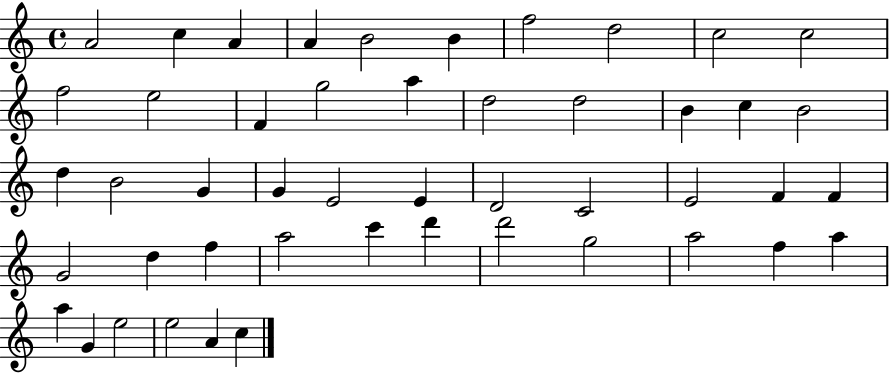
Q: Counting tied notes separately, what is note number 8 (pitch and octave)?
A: D5